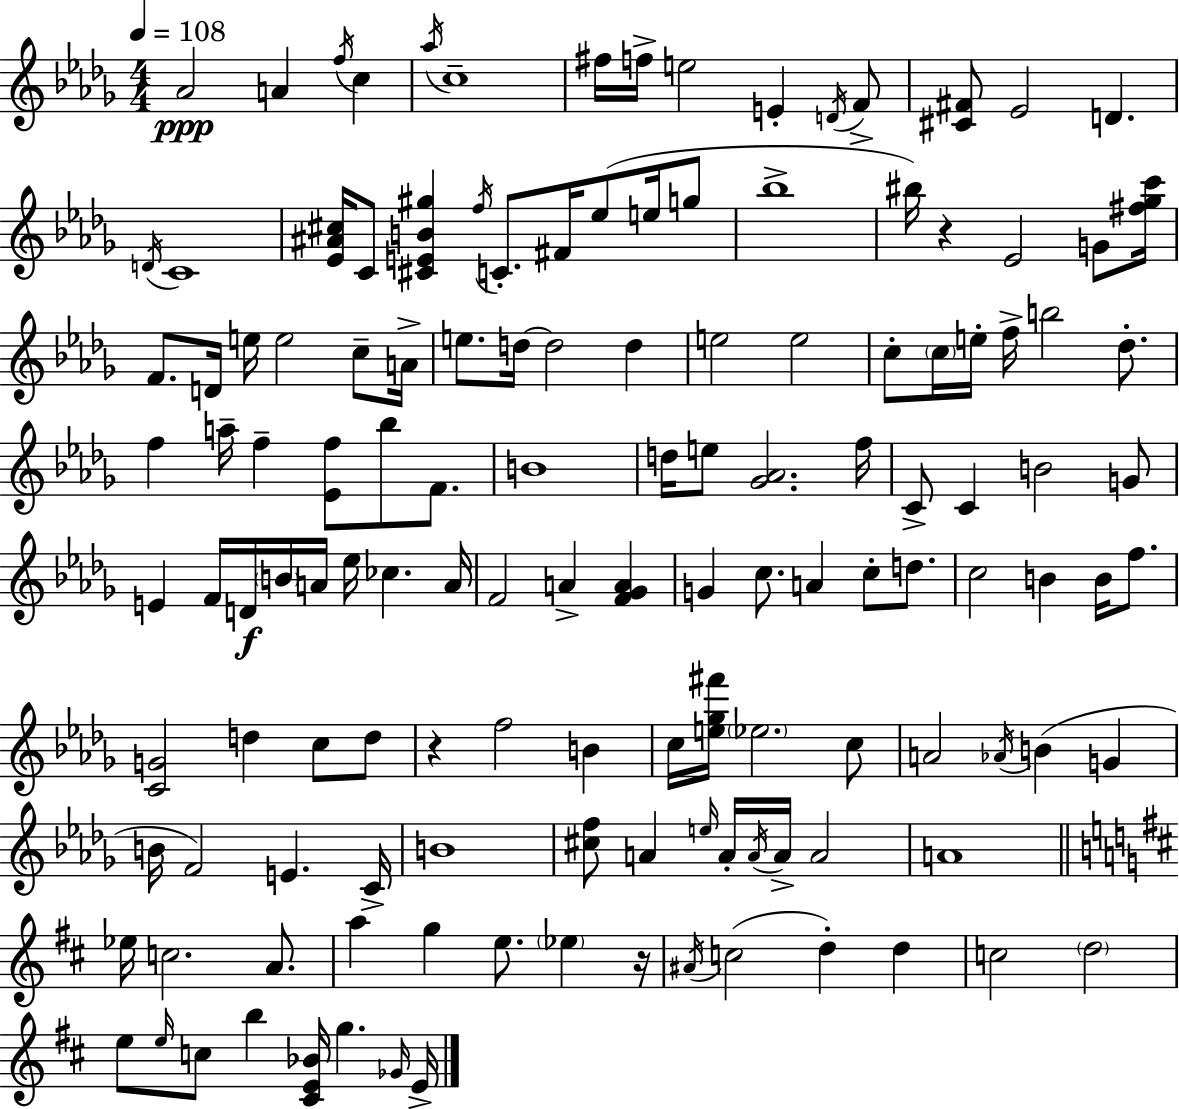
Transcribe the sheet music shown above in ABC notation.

X:1
T:
M:4/4
L:1/8
Q:1/4=108
K:Bbm
!ppp!A4 =A2 {/f/2} c2 | {/a/2} !tenuto!c8 | ^f/2 !accent!=f/2 =e4 .=E2 {/=D/2} !accent!=F | [^C^F] E4 =D3 |
{/=D/2} C8 | [E^A^c]/2 =C [^C=E=B^g]2 {/f/2} .=C3/2 ^F/2 (_e =e/2 =g | !accent!b8 | ^b/2) z2 E4 =G [^f_gc']/2 |
F3/2 =D/2 =e/2 =e4 !tenuto!c !accent!=A/2 | =e3/2 =d/2- =d4 =d2 | =e4 =e4 | .c c/2 .=e/2 !accent!f/2 =b4 .d3/2 |
f2 !tenuto!=a/2 !tenuto!f2 [Ef] b F3/2 | =B8 | =d/2 =e [GA]6 f/2 | !accent!C C2 =B4 =G |
=E2 F/2 !f!=D/2 =B/2 =A/2 _e/2 _c3 =A/2 | F4 !accent!=A2 [FG=A]2 | =G2 c3/2 =A2 .c =d3/2 | c4 =B2 =B/2 f3/2 |
[C=G]4 =d2 c =d | z2 f4 =B2 | c/2 [=eg^f']/2 _e6 c | =A4 {/_A/2} (=B2 =G2 |
=B/2 F4) =E3 !accent!C/2 | =B8 | [^cf] =A2 {=e/2} .=A/2 {/=A/2} !accent!=A/2 =A4 | =A8 ||
K:D
_e/2 =c6 A3/2 | a2 g2 e3/2 _e2 z/2 | {/^A/2} (=c4 .d2) d2 | =c4 d4 |
e {e/2} =c b2 [^CE_B]/2 g3 {_G/2} !accent!E/2 |]